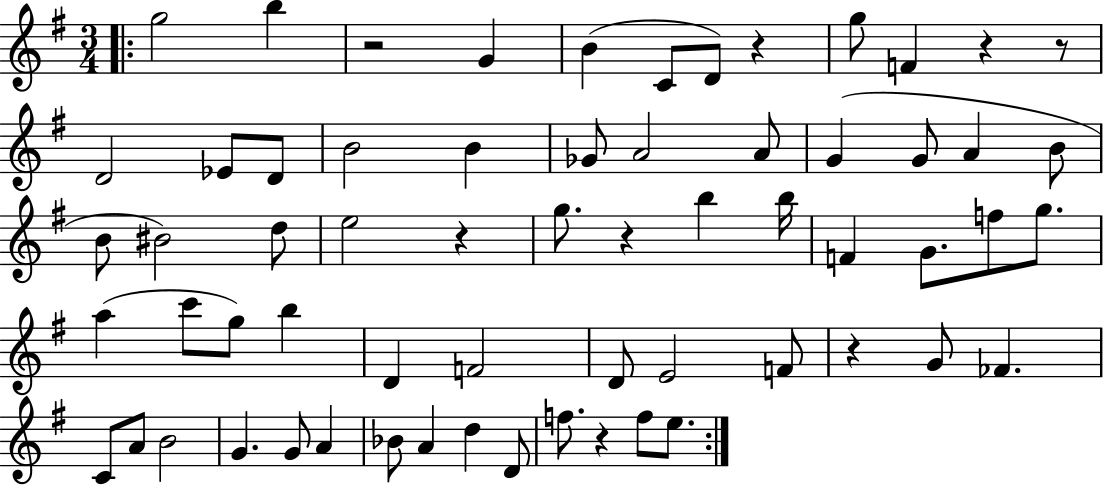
G5/h B5/q R/h G4/q B4/q C4/e D4/e R/q G5/e F4/q R/q R/e D4/h Eb4/e D4/e B4/h B4/q Gb4/e A4/h A4/e G4/q G4/e A4/q B4/e B4/e B#4/h D5/e E5/h R/q G5/e. R/q B5/q B5/s F4/q G4/e. F5/e G5/e. A5/q C6/e G5/e B5/q D4/q F4/h D4/e E4/h F4/e R/q G4/e Fb4/q. C4/e A4/e B4/h G4/q. G4/e A4/q Bb4/e A4/q D5/q D4/e F5/e. R/q F5/e E5/e.